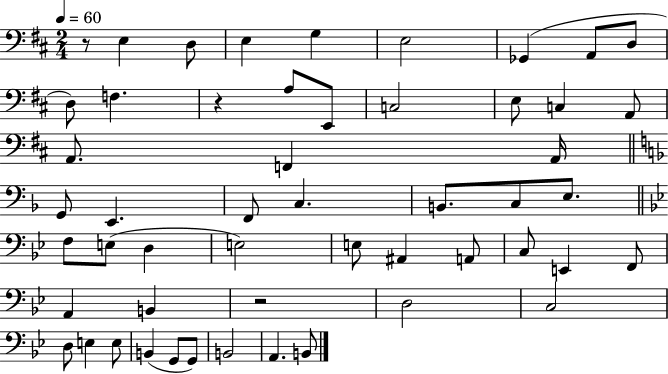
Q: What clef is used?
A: bass